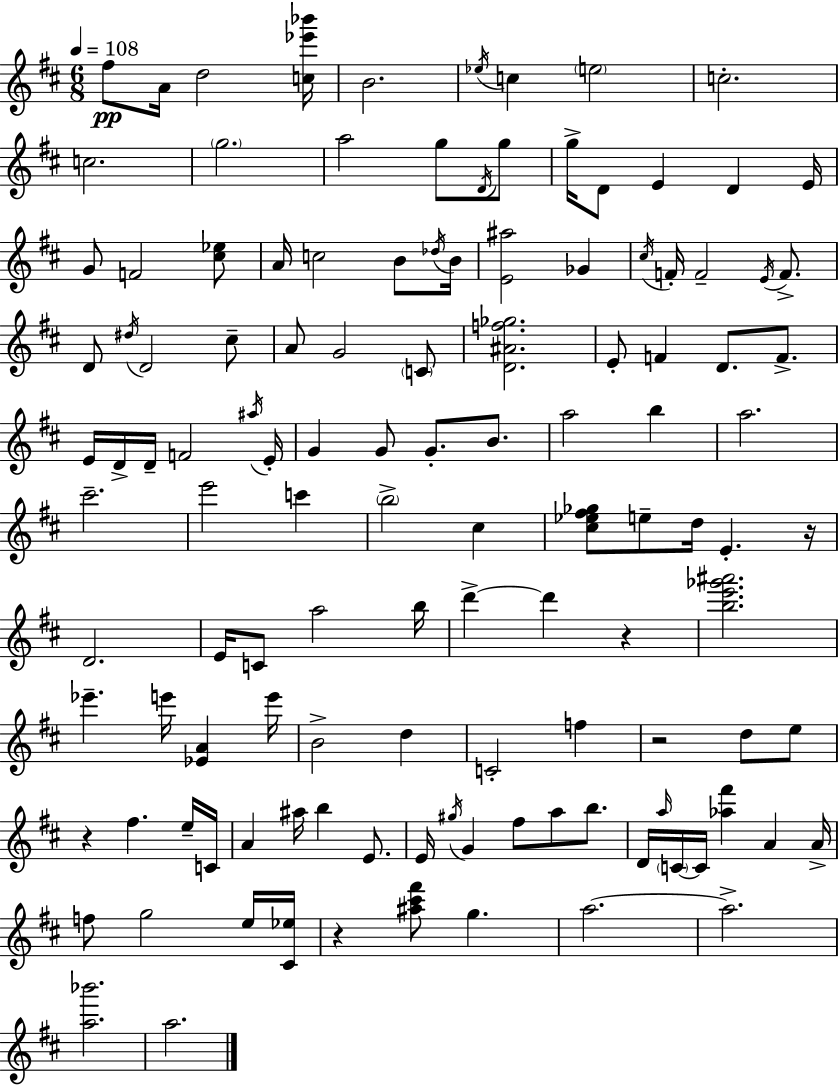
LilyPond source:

{
  \clef treble
  \numericTimeSignature
  \time 6/8
  \key d \major
  \tempo 4 = 108
  fis''8\pp a'16 d''2 <c'' ees''' bes'''>16 | b'2. | \acciaccatura { ees''16 } c''4 \parenthesize e''2 | c''2.-. | \break c''2. | \parenthesize g''2. | a''2 g''8 \acciaccatura { d'16 } g''8 | g''16-> d'8 e'4 d'4 e'16 | \break g'8 f'2 <cis'' ees''>8 | a'16 c''2 b'8 \acciaccatura { des''16 } b'16 | <e' ais''>2 ges'4 | \acciaccatura { cis''16 } f'16-. f'2-- \acciaccatura { e'16 } f'8.-> | \break d'8 \acciaccatura { dis''16 } d'2 cis''8-- | a'8 g'2 \parenthesize c'8 | <d' ais' f'' ges''>2. | e'8-. f'4 d'8. f'8.-> | \break e'16 d'16-> d'16-- f'2 \acciaccatura { ais''16 } e'16-. | g'4 g'8 g'8.-. b'8. | a''2 b''4 | a''2. | \break cis'''2.-- | e'''2 c'''4 | \parenthesize b''2-> cis''4 | <cis'' ees'' fis'' ges''>8 e''8-- d''16 e'4.-. r16 | \break d'2. | e'16 c'8 a''2 b''16 | d'''4->~ d'''4 r4 | <b'' e''' ges''' ais'''>2. | \break ees'''4.-- e'''16 <ees' a'>4 e'''16 | b'2-> d''4 | c'2-. f''4 | r2 d''8 e''8 | \break r4 fis''4. e''16-- c'16 | a'4 ais''16 b''4 e'8. | e'16 \acciaccatura { gis''16 } g'4 fis''8 a''8 b''8. | d'16 \grace { a''16 } \parenthesize c'16~ c'16 <aes'' fis'''>4 a'4 a'16-> | \break f''8 g''2 e''16 <cis' ees''>16 | r4 <ais'' cis''' fis'''>8 g''4. | a''2.~ | a''2.-> | \break <a'' bes'''>2. | a''2. | \bar "|."
}